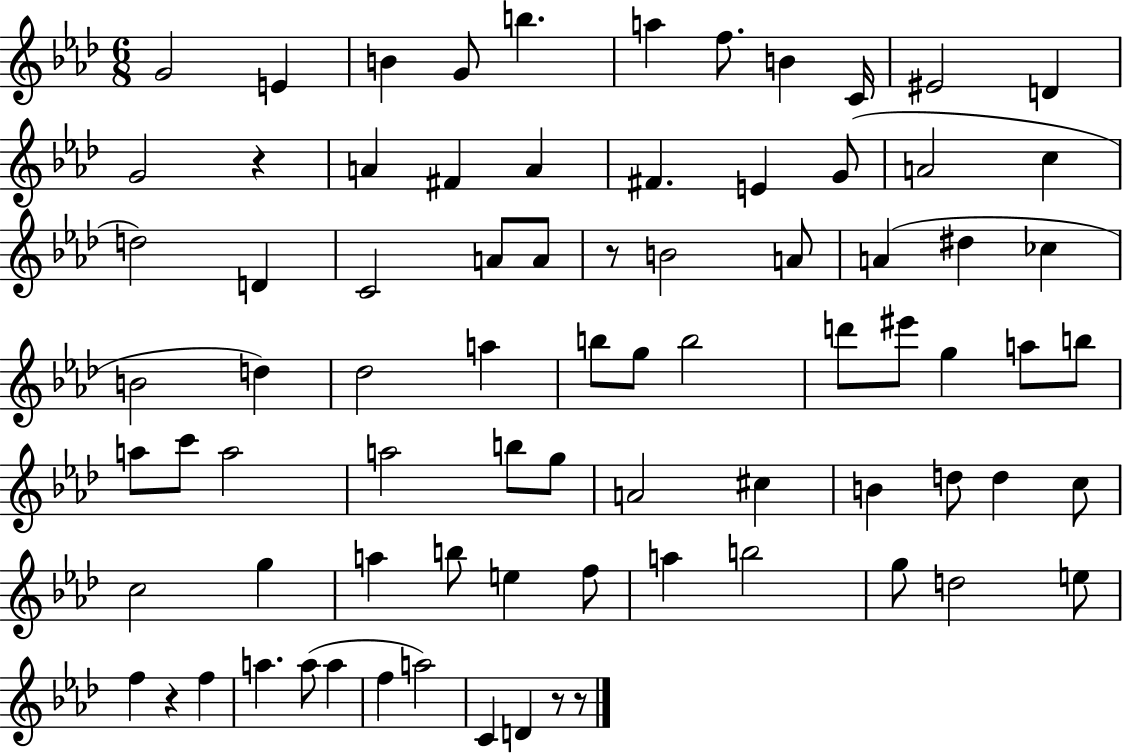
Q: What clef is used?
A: treble